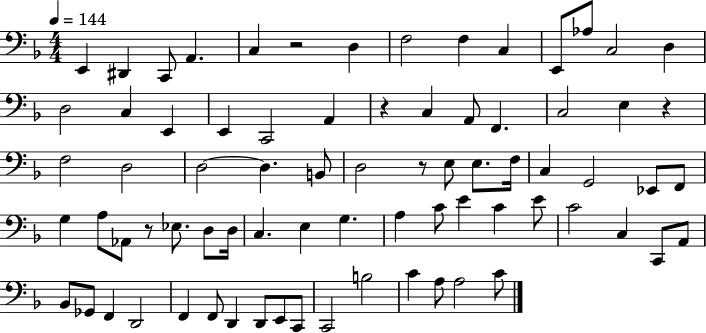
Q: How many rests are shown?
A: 5